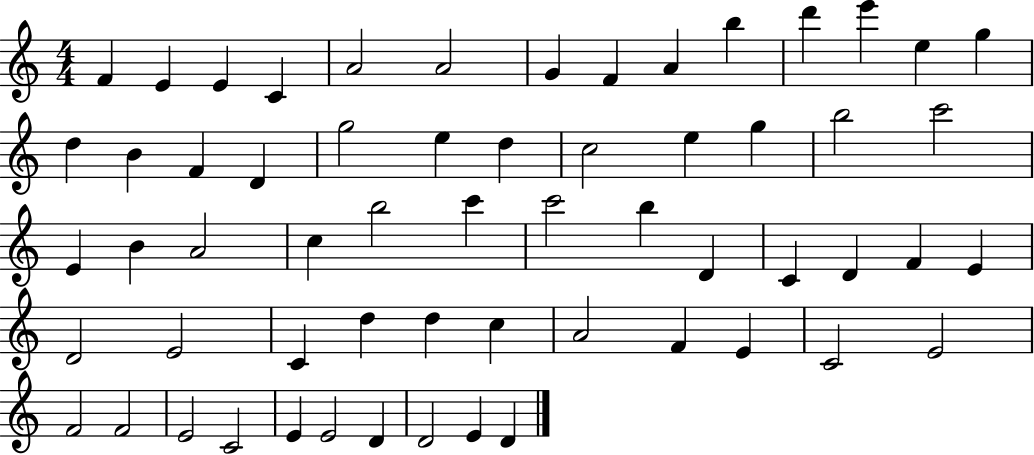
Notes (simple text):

F4/q E4/q E4/q C4/q A4/h A4/h G4/q F4/q A4/q B5/q D6/q E6/q E5/q G5/q D5/q B4/q F4/q D4/q G5/h E5/q D5/q C5/h E5/q G5/q B5/h C6/h E4/q B4/q A4/h C5/q B5/h C6/q C6/h B5/q D4/q C4/q D4/q F4/q E4/q D4/h E4/h C4/q D5/q D5/q C5/q A4/h F4/q E4/q C4/h E4/h F4/h F4/h E4/h C4/h E4/q E4/h D4/q D4/h E4/q D4/q